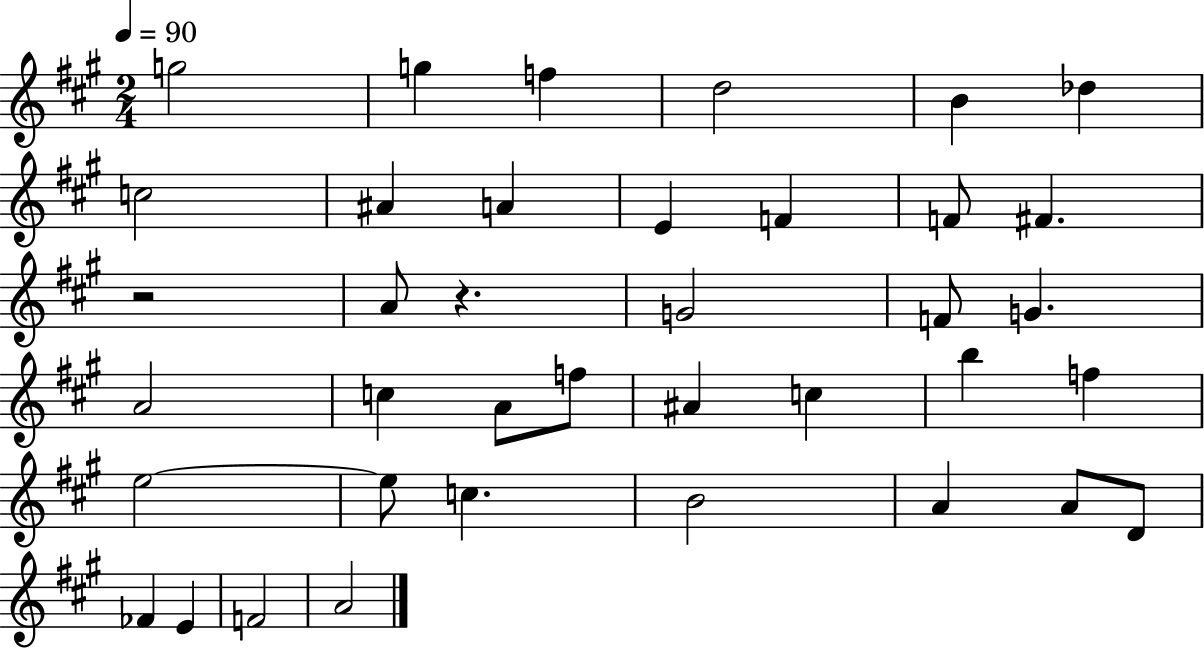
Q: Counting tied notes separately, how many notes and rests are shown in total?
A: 38